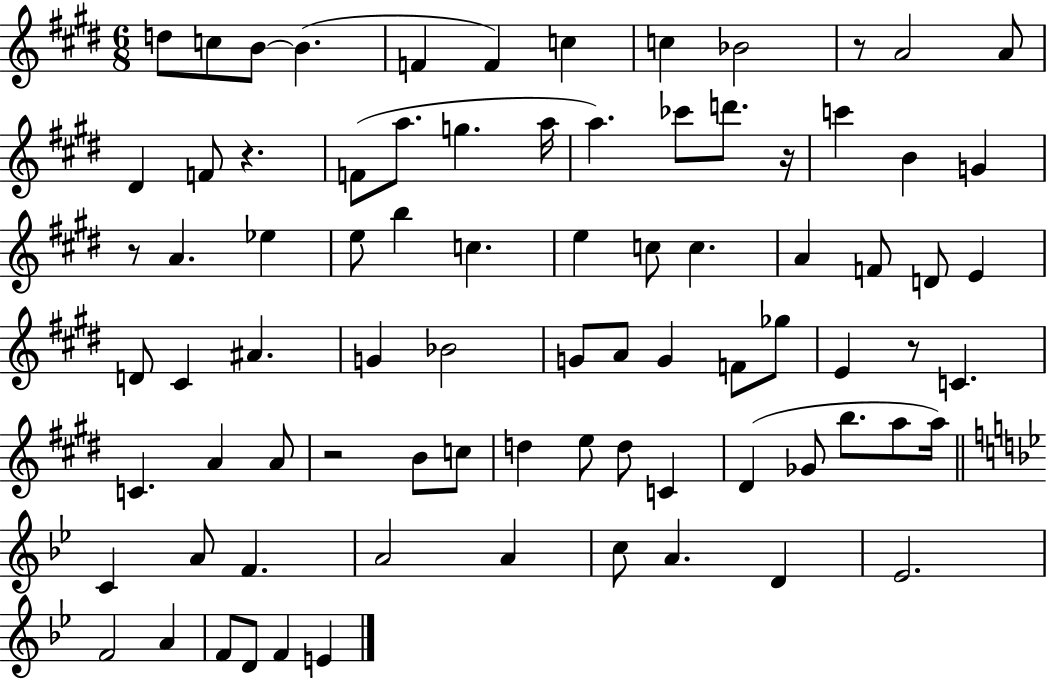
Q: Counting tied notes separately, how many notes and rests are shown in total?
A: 82